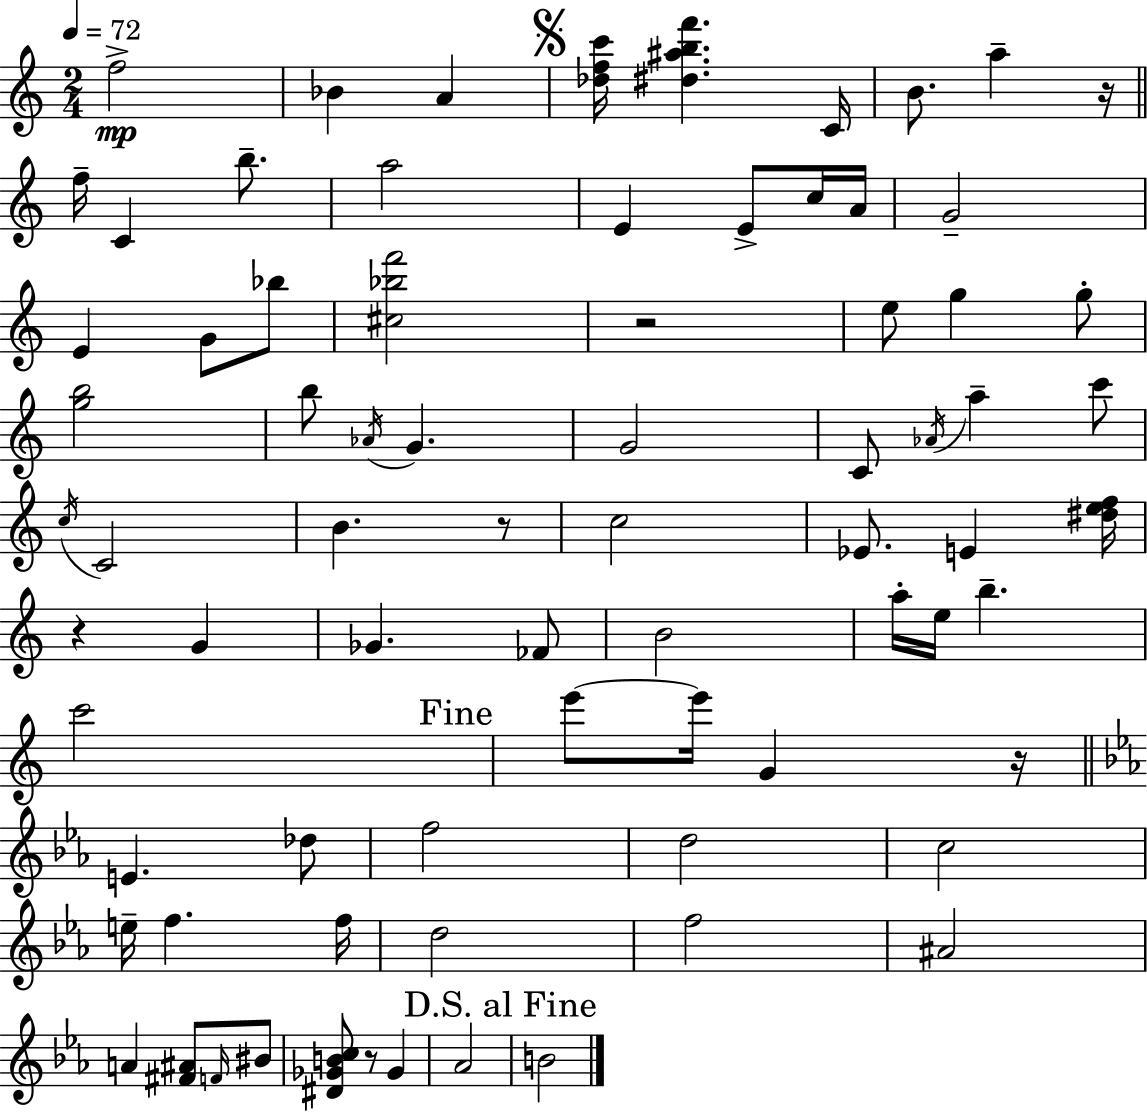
F5/h Bb4/q A4/q [Db5,F5,C6]/s [D#5,A#5,B5,F6]/q. C4/s B4/e. A5/q R/s F5/s C4/q B5/e. A5/h E4/q E4/e C5/s A4/s G4/h E4/q G4/e Bb5/e [C#5,Bb5,F6]/h R/h E5/e G5/q G5/e [G5,B5]/h B5/e {Ab4/s} G4/q. G4/h C4/e {Ab4/s} A5/q C6/e {C5/s} C4/h B4/q. R/e C5/h Eb4/e. E4/q [D#5,E5,F5]/s R/q G4/q Gb4/q. Fb4/e B4/h A5/s E5/s B5/q. C6/h E6/e E6/s G4/q R/s E4/q. Db5/e F5/h D5/h C5/h E5/s F5/q. F5/s D5/h F5/h A#4/h A4/q [F#4,A#4]/e {F4/s} B#4/e [D#4,Gb4,B4,C5]/e R/e Gb4/q Ab4/h B4/h